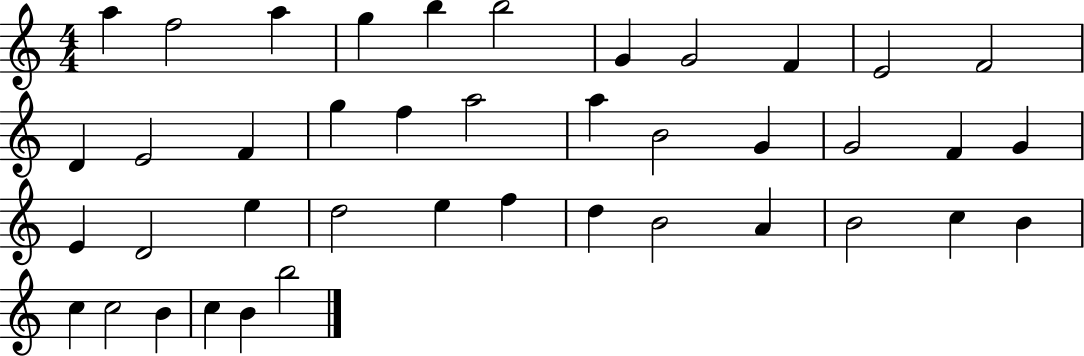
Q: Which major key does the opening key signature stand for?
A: C major